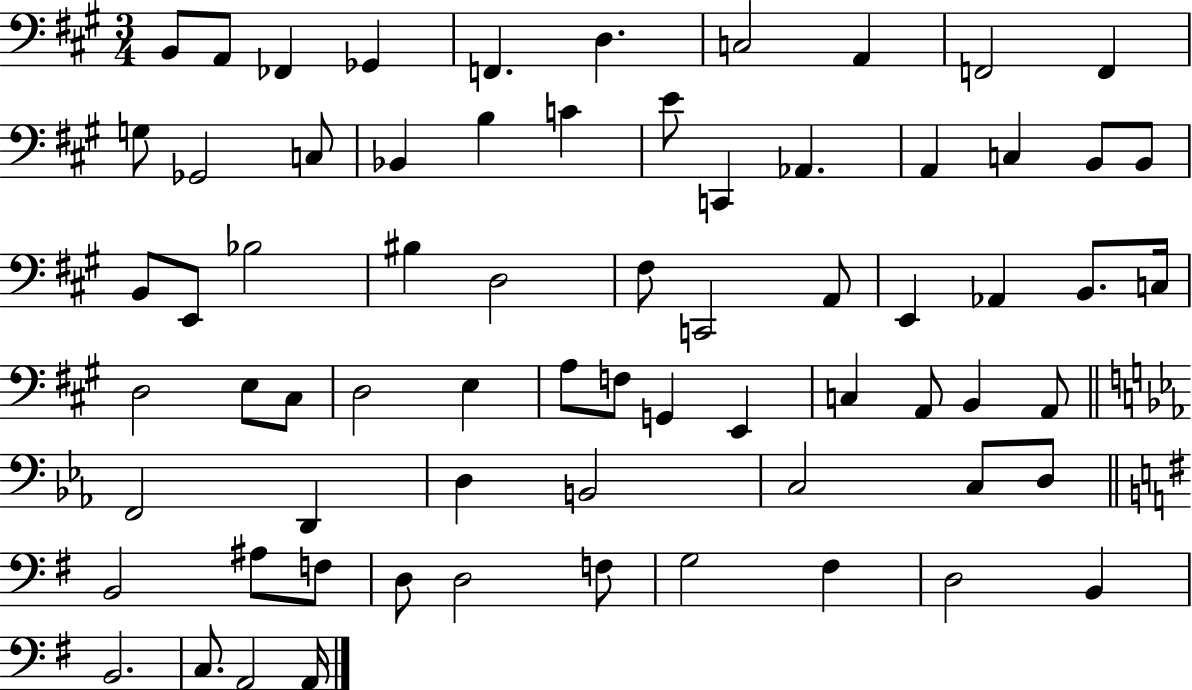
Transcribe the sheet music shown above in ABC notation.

X:1
T:
M:3/4
L:1/8
K:A clef=bass
B,, A,, _F,,2 _G,,2 | =F,,3 D,3 | =C,4 A,,2 | =F,,4 =F,,2 |
=G, _G,,4 =C, | _B,,2 =B,2 =C2 | E =C,,2 _A,,3 | A,,2 =C,2 B,, B,, |
B,, E,, _B,4 | ^B,2 D,4 | F, =C,,4 A,, | E,,2 _A,,2 B,,3/2 =C,/2 |
D,4 E, C, | D,4 E,2 | A, =F, =G,,2 E,,2 | =C,2 A,, B,,2 A,, ||
K:Eb clef=bass
F,,4 D,,2 | D,2 =B,,4 | C,4 C, D, ||
K:Em clef=bass
B,,4 ^A, =F, | D, D,4 =F, | G,4 F,2 | D,4 B,,2 |
B,,6 | C,3/2 A,,4 A,,/2 |]